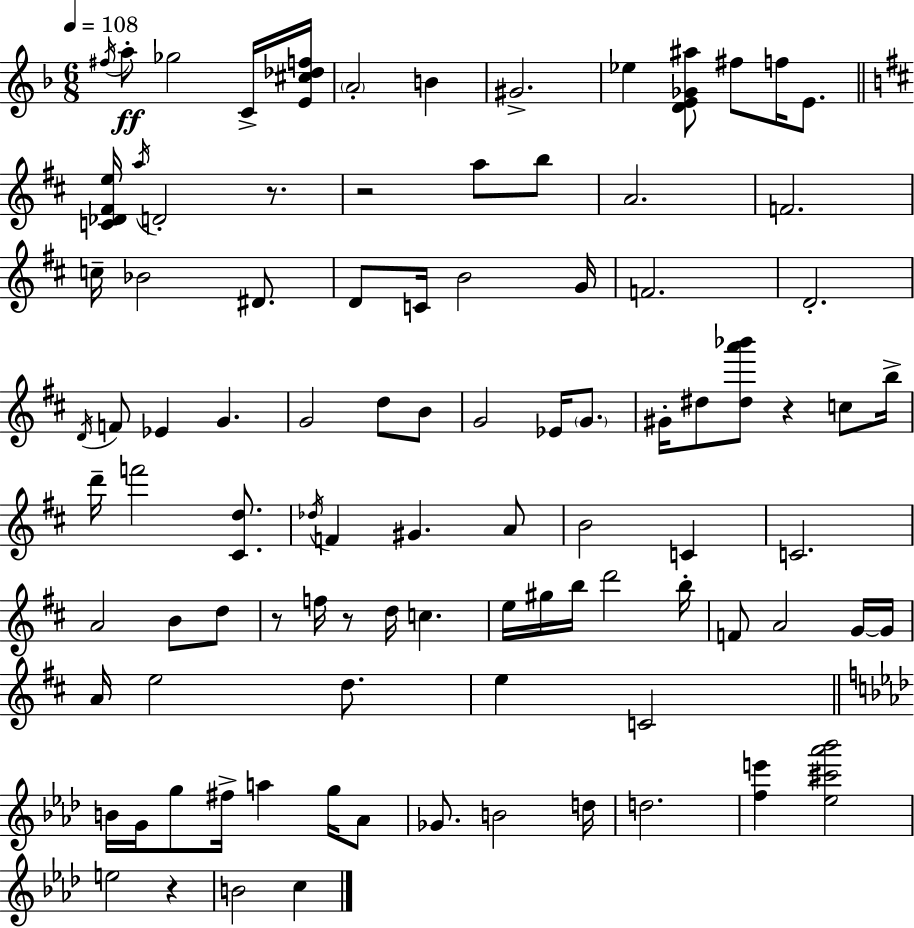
{
  \clef treble
  \numericTimeSignature
  \time 6/8
  \key d \minor
  \tempo 4 = 108
  \acciaccatura { fis''16 }\ff a''8-. ges''2 c'16-> <e' cis'' des'' f''>16 | \parenthesize a'2-. b'4 | gis'2.-> | ees''4 <d' e' ges' ais''>8 fis''8 f''16 e'8. | \break \bar "||" \break \key d \major <c' des' fis' e''>16 \acciaccatura { a''16 } d'2-. r8. | r2 a''8 b''8 | a'2. | f'2. | \break c''16-- bes'2 dis'8. | d'8 c'16 b'2 g'16 | f'2. | d'2.-. | \break \acciaccatura { d'16 } f'8 ees'4 g'4. | g'2 d''8 b'8 | g'2 ees'16 \parenthesize g'8. | gis'16-. dis''8 <dis'' a''' bes'''>8 r4 c''8 b''16-> | \break d'''16-- f'''2 <cis' d''>8. | \acciaccatura { des''16 } f'4 gis'4. a'8 | b'2 c'4 | c'2. | \break a'2 b'8 d''8 | r8 f''16 r8 d''16 c''4. | e''16 gis''16 b''16 d'''2 b''16-. | f'8 a'2 g'16~ g'16 | \break a'16 e''2 d''8. | e''4 c'2 | \bar "||" \break \key aes \major b'16 g'16 g''8 fis''16-> a''4 g''16 aes'8 | ges'8. b'2 d''16 | d''2. | <f'' e'''>4 <ees'' cis''' aes''' bes'''>2 | \break e''2 r4 | b'2 c''4 | \bar "|."
}